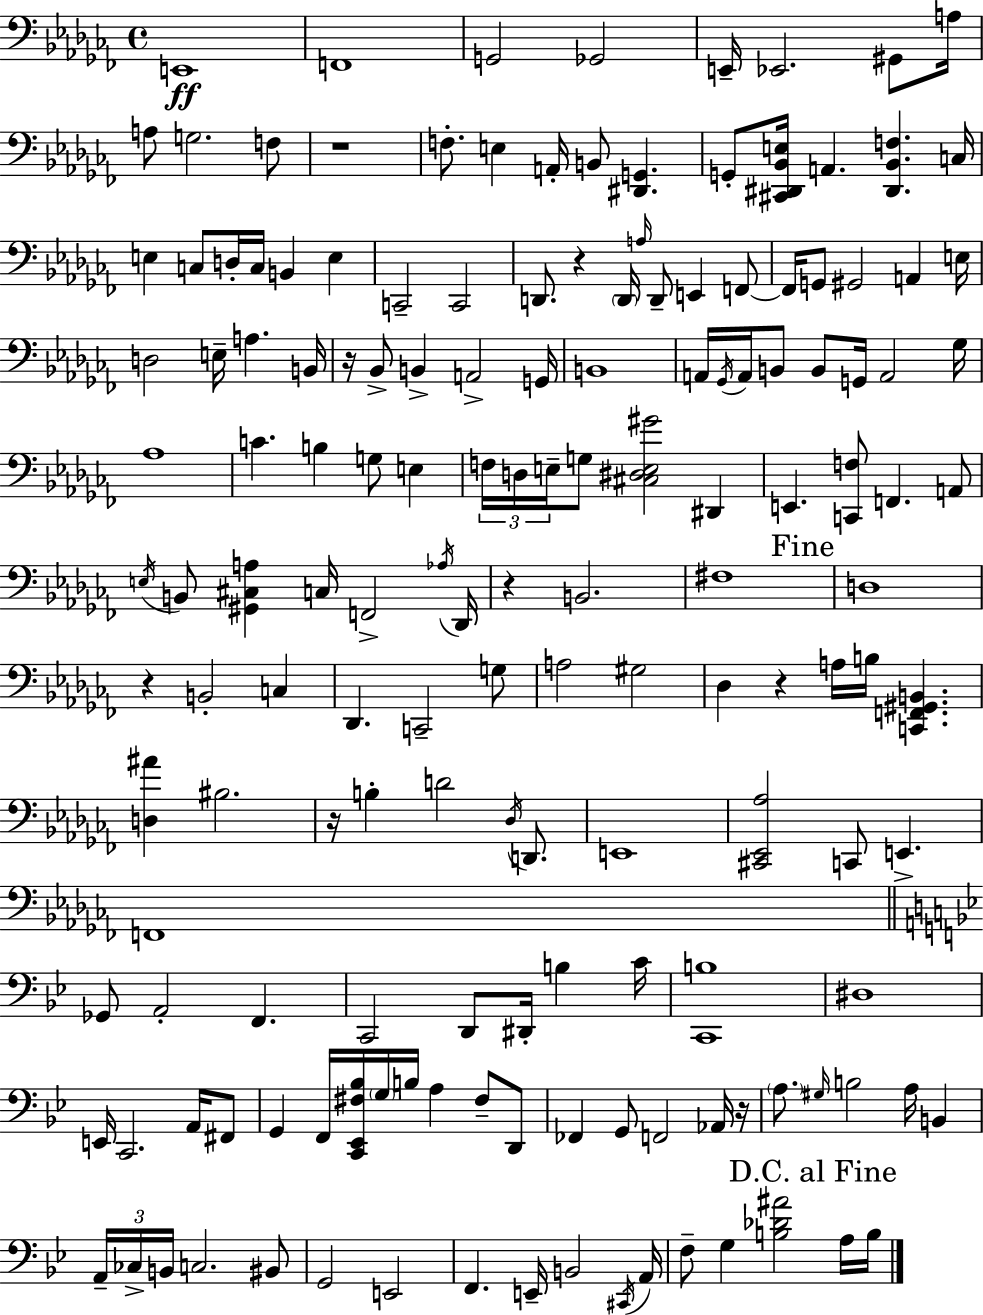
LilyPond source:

{
  \clef bass
  \time 4/4
  \defaultTimeSignature
  \key aes \minor
  e,1\ff | f,1 | g,2 ges,2 | e,16-- ees,2. gis,8 a16 | \break a8 g2. f8 | r1 | f8.-. e4 a,16-. b,8 <dis, g,>4. | g,8-. <cis, dis, bes, e>16 a,4. <dis, bes, f>4. c16 | \break e4 c8 d16-. c16 b,4 e4 | c,2-- c,2 | d,8. r4 \parenthesize d,16 \grace { a16 } d,8-- e,4 f,8~ | f,16 g,8 gis,2 a,4 e16 | \break d2 e16-- a4. b,16 | r16 bes,8-> b,4-> a,2-> g,16 | b,1 | a,16 \acciaccatura { ges,16 } a,16 b,8 b,8 g,16 a,2 ges16 | \break aes1 | c'4. b4 g8 e4 | \tuplet 3/2 { f16 d16 e16-- } g8 <cis dis e gis'>2 dis,4 | e,4. <c, f>8 f,4. a,8 | \break \acciaccatura { e16 } b,8 <gis, cis a>4 c16 f,2-> \acciaccatura { aes16 } des,16 | r4 b,2. | fis1 | \once \override Score.RehearsalMark.break-visibility = #begin-of-line-invisible \once \override Score.RehearsalMark.self-alignment-X = #RIGHT \mark "Fine" d1 | \break r4 b,2-. c4 | des,4. c,2-- g8 | a2 gis2 | des4 r4 a16 b16 <c, f, gis, b,>4. | \break <d ais'>4 bis2. | r16 b4-. d'2 \acciaccatura { des16 } d,8. | e,1 | <cis, ees, aes>2 c,8 e,4.-> | \break f,1 | \bar "||" \break \key bes \major ges,8 a,2-. f,4. | c,2 d,8 dis,16-. b4 c'16 | <c, b>1 | dis1 | \break e,16 c,2. a,16 fis,8 | g,4 f,16 <c, ees, fis bes>16 \parenthesize g16 b16 a4 fis8-- d,8 | fes,4 g,8 f,2 aes,16 r16 | \parenthesize a8. \grace { gis16 } b2 a16 b,4 | \break \tuplet 3/2 { a,16-- ces16-> b,16 } c2. bis,8 | g,2 e,2 | f,4. e,16-- b,2 \acciaccatura { cis,16 } a,16 | f8-- g4 <b des' ais'>2 a16 b16 | \break \once \override Score.RehearsalMark.break-visibility = #begin-of-line-invisible \once \override Score.RehearsalMark.self-alignment-X = #RIGHT \mark "D.C. al Fine" \bar "|."
}